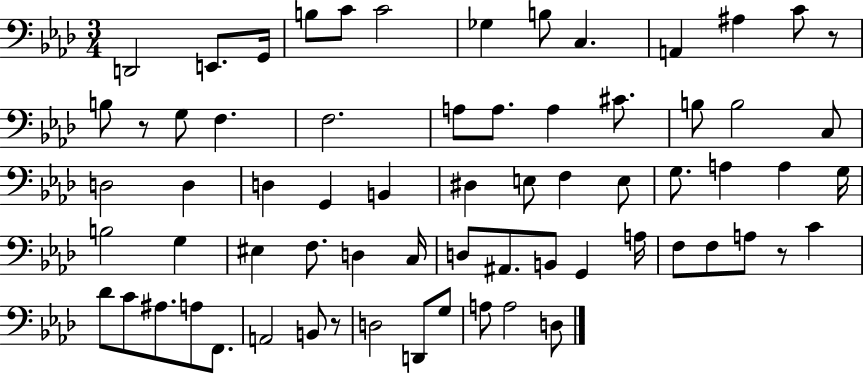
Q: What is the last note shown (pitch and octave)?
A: D3